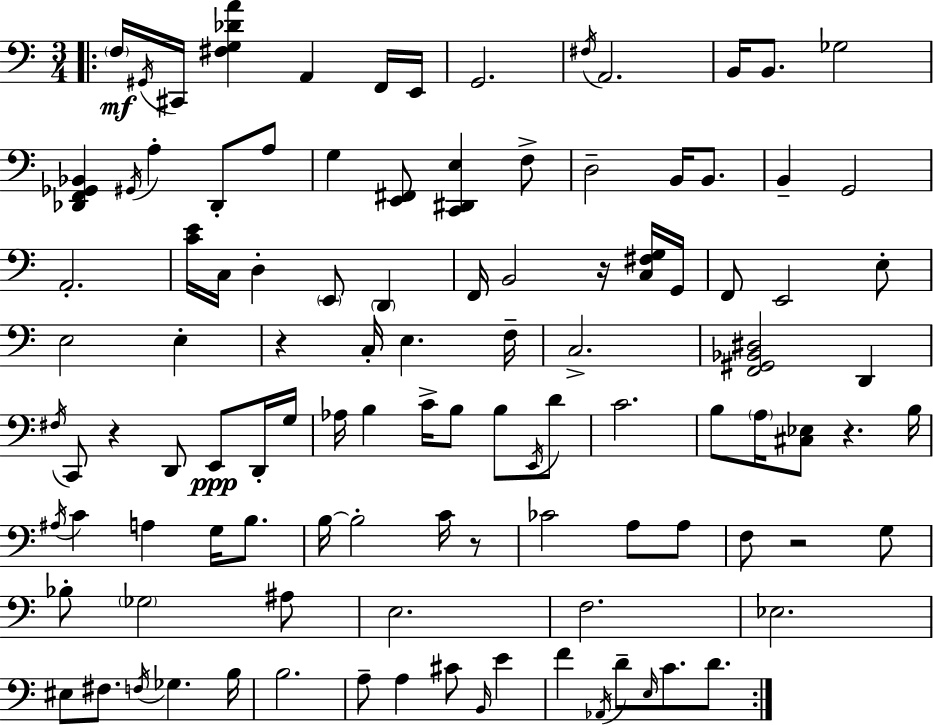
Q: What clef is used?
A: bass